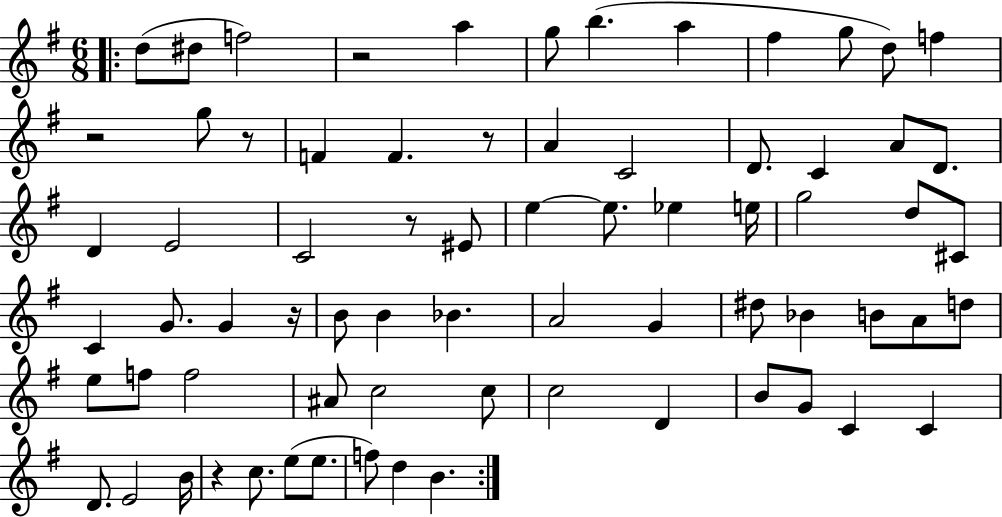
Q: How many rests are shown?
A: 7